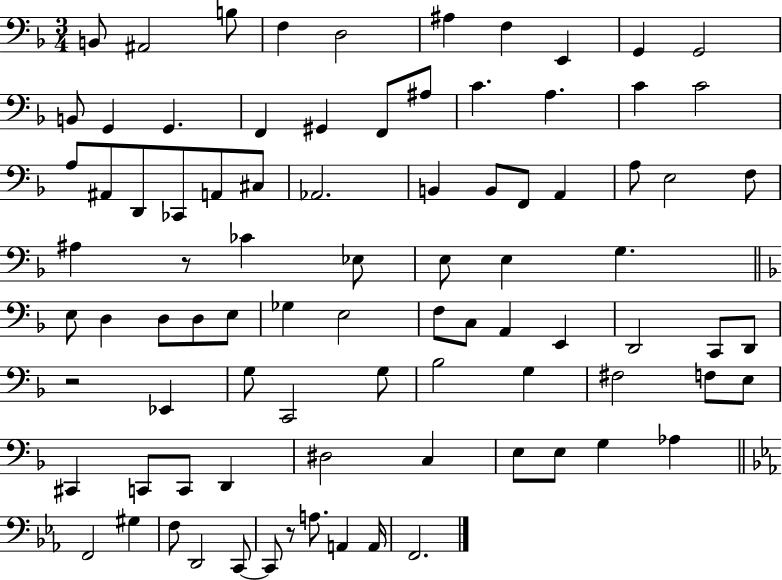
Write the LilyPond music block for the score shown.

{
  \clef bass
  \numericTimeSignature
  \time 3/4
  \key f \major
  b,8 ais,2 b8 | f4 d2 | ais4 f4 e,4 | g,4 g,2 | \break b,8 g,4 g,4. | f,4 gis,4 f,8 ais8 | c'4. a4. | c'4 c'2 | \break a8 ais,8 d,8 ces,8 a,8 cis8 | aes,2. | b,4 b,8 f,8 a,4 | a8 e2 f8 | \break ais4 r8 ces'4 ees8 | e8 e4 g4. | \bar "||" \break \key f \major e8 d4 d8 d8 e8 | ges4 e2 | f8 c8 a,4 e,4 | d,2 c,8 d,8 | \break r2 ees,4 | g8 c,2 g8 | bes2 g4 | fis2 f8 e8 | \break cis,4 c,8 c,8 d,4 | dis2 c4 | e8 e8 g4 aes4 | \bar "||" \break \key ees \major f,2 gis4 | f8 d,2 c,8~ | c,8 r8 a8. a,4 a,16 | f,2. | \break \bar "|."
}